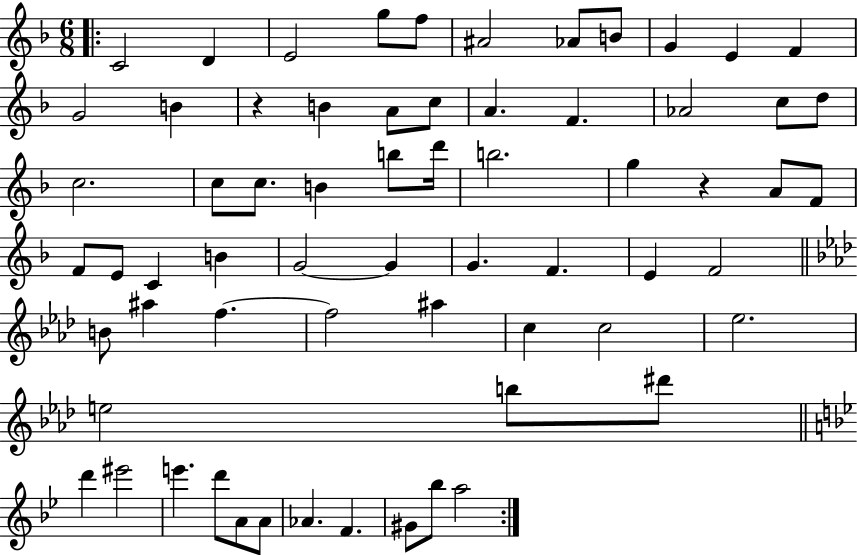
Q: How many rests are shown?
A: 2